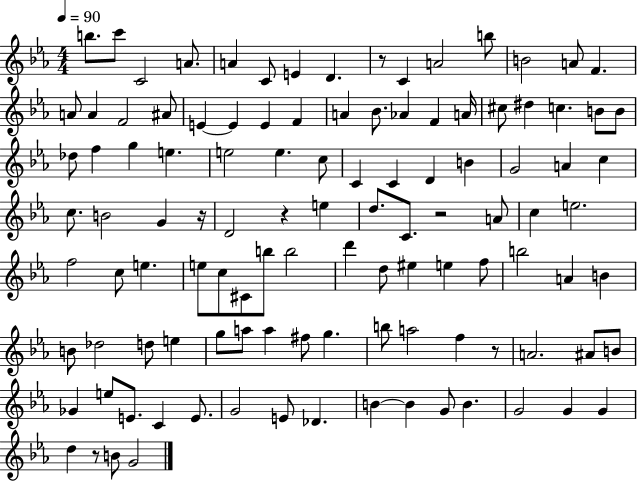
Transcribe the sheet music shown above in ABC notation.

X:1
T:
M:4/4
L:1/8
Q:1/4=90
K:Eb
=b3/2 c' C4 =A3/2 | =A2 C =E2 D3 | z C2 =A4 =b | =B4 =A F3 |
=A =A2 F4 ^A | =E2- =E2 =E2 F2 | =A2 B3/2 _A2 F2 =A/2 | ^c ^d2 =c3 =B =B |
_d f2 g2 =e3 | =e4 =e3 c | C2 C2 D2 =B2 | G4 =A2 c2 |
c3/2 =B4 G2 z/2 | D4 z2 =e2 | d3/2 C3/2 z4 =A | c2 =e6 |
f4 c =e3 | =e c ^C =b =b4 | d'2 d ^e2 =e2 f | =b4 =A2 =B2 |
=B _d4 =d =e2 | g =a =a2 ^f g3 | =b =a4 f2 z | =A6 ^A =B |
_G2 =e =E3/2 C2 =E3/2 | G4 =E _D3 | =B2- =B2 G =B3 | G4 G2 G2 |
d2 z =B G4 |]